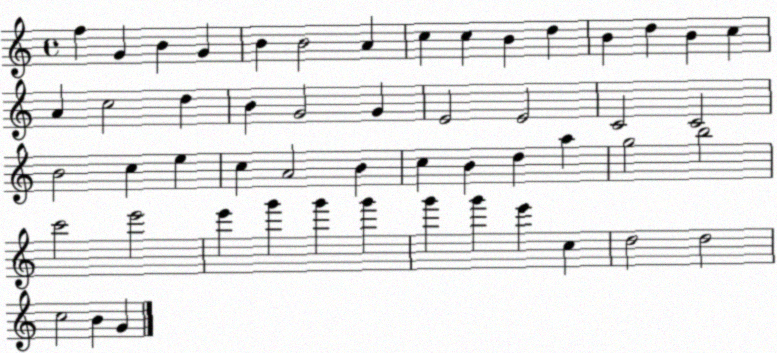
X:1
T:
M:C
L:1/8
K:C
f2 G2 B2 G2 | B2 B4 A2 | c2 c2 B2 d2 | B2 d2 B2 c2 |
A2 c4 d2 | B2 G4 G2 | E4 E4 | C4 C4 |
B4 c2 e2 | c2 A4 B2 | c2 B2 d2 a2 | g4 b4 |
c'4 e'4 | e'2 g'2 g'2 g'2 | g'2 g'2 e'2 c2 | d4 d4 |
c4 B2 G2 |]